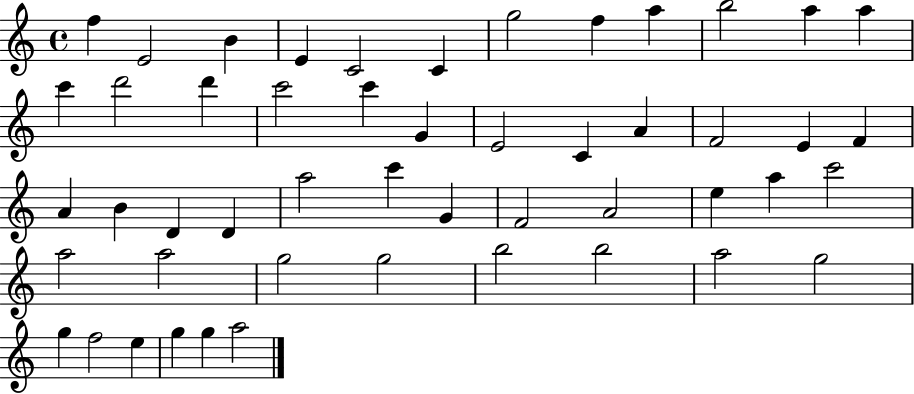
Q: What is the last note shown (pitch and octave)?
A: A5